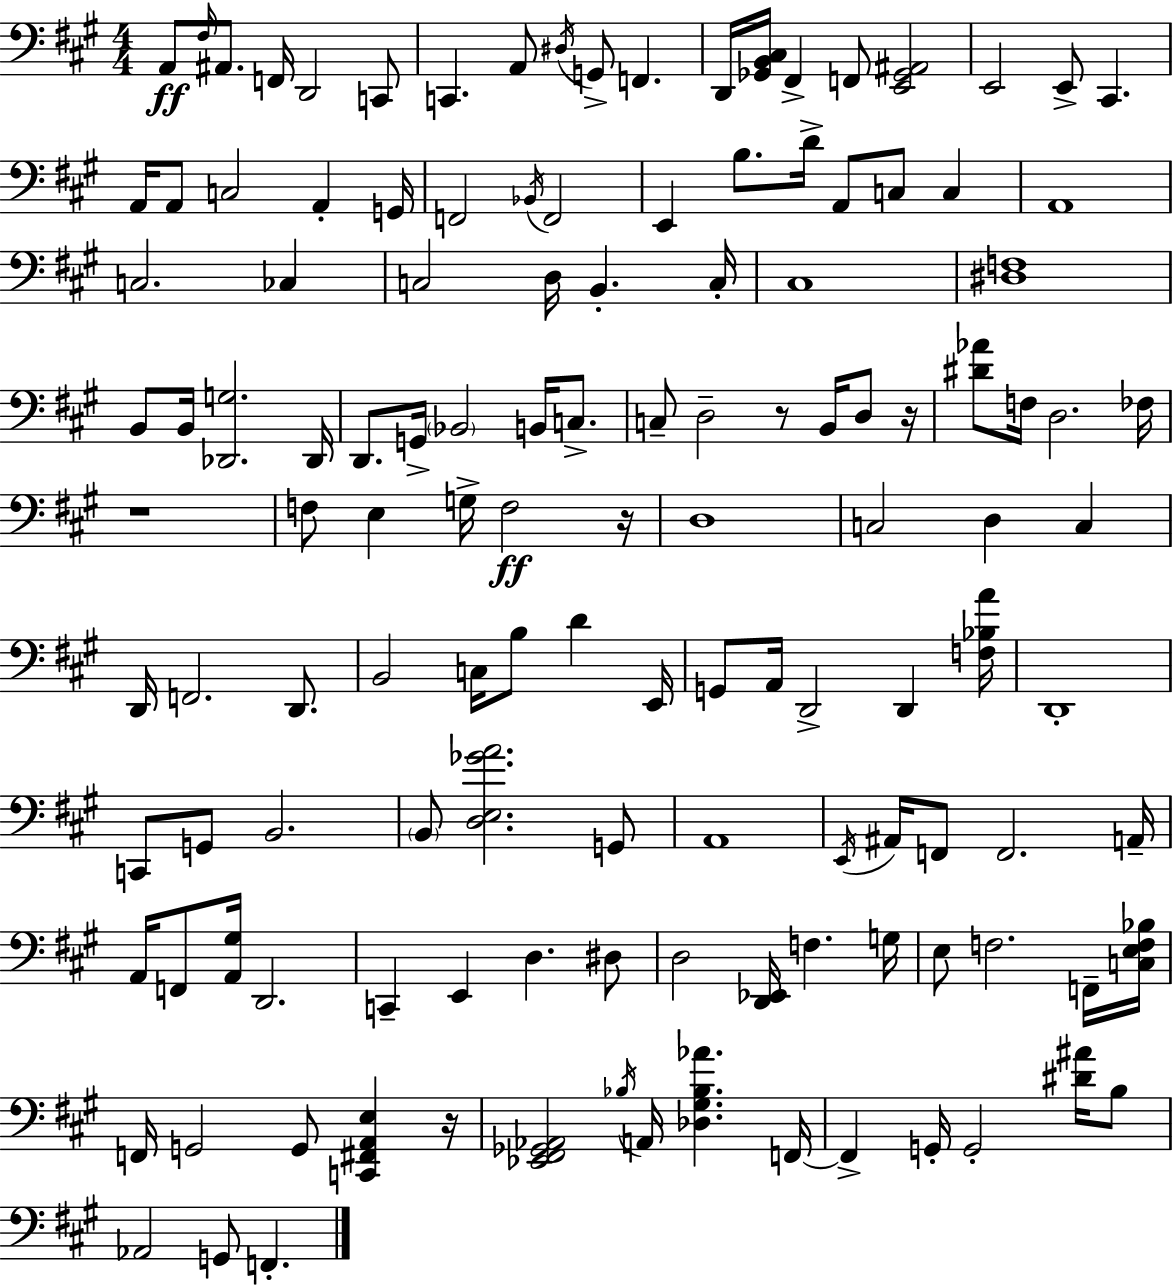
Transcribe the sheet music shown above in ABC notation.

X:1
T:
M:4/4
L:1/8
K:A clef=bass
!ff!A,, {F,/2} ^A,,3/2 =F,,/2 D,,4 =C,, | =C,,3 A,, {/^D,/2} !accent!=G,, =F,,3 | D,,/2 [_G,,B,,C,]/2 !accent!F,,2 =F,, [E,,_G,,^A,,]4 | E,,4 !accent!E,, C,,3 |
A,,/2 A,, =C,4 .A,,2 =G,,/2 | =F,,4 {/_B,,/2} =F,,4 | E,,2 B,3/2 !accent!D/2 A,, =C, =C,2 | A,,8 |
=C,6 _C,2 | =C,4 D,/2 .B,,3 .=C,/2 | C,8 | [^D,=F,]8 |
B,, B,,/2 [_D,,=G,]6 _D,,/2 | D,,3/2 !accent!=G,,/2 _B,,4 =B,,/2 !accent!=C,3/2 | !tenuto!=C, !tenuto!D,4 z B,,/2 D, z/2 | [^D_A] =F,/2 =D,6 _F,/2 |
z8 | =F, E,2 !accent!=G,/2 !ff!=F,4 z/2 | D,8 | =C,4 D,2 =C,2 |
D,,/2 =F,,6 D,,3/2 | B,,4 =C,/2 B, D2 E,,/2 | =G,, A,,/2 !accent!D,,4 D,,2 [=F,_B,A]/2 | .D,,8 |
=C,, =G,, B,,6 | B,, [D,E,_GA]6 =G,, | A,,8 | {/E,,/2} ^A,,/2 =F,, =F,,6 !tenuto!=A,,/2 |
A,,/2 =F,, [A,,G,]/2 D,,6 | !tenuto!=C,,2 E,,2 D,3 ^D, | D,4 [D,,_E,,]/2 =F,3 =G,/2 | E, =F,6 !tenuto!=F,,/2 [=C,E,=F,_B,]/2 |
=F,,/2 =G,,4 =G,, [=C,,^F,,A,,E,]2 z/2 | [_E,,F,,_G,,_A,,]4 {/_B,/2} =A,,/2 [_D,^G,_B,_A]3 =F,,/2- | !accent!=F,,2 .=G,,/2 .=G,,4 [^D^A]/2 B, | _A,,4 =G,, .=F,,3 |]